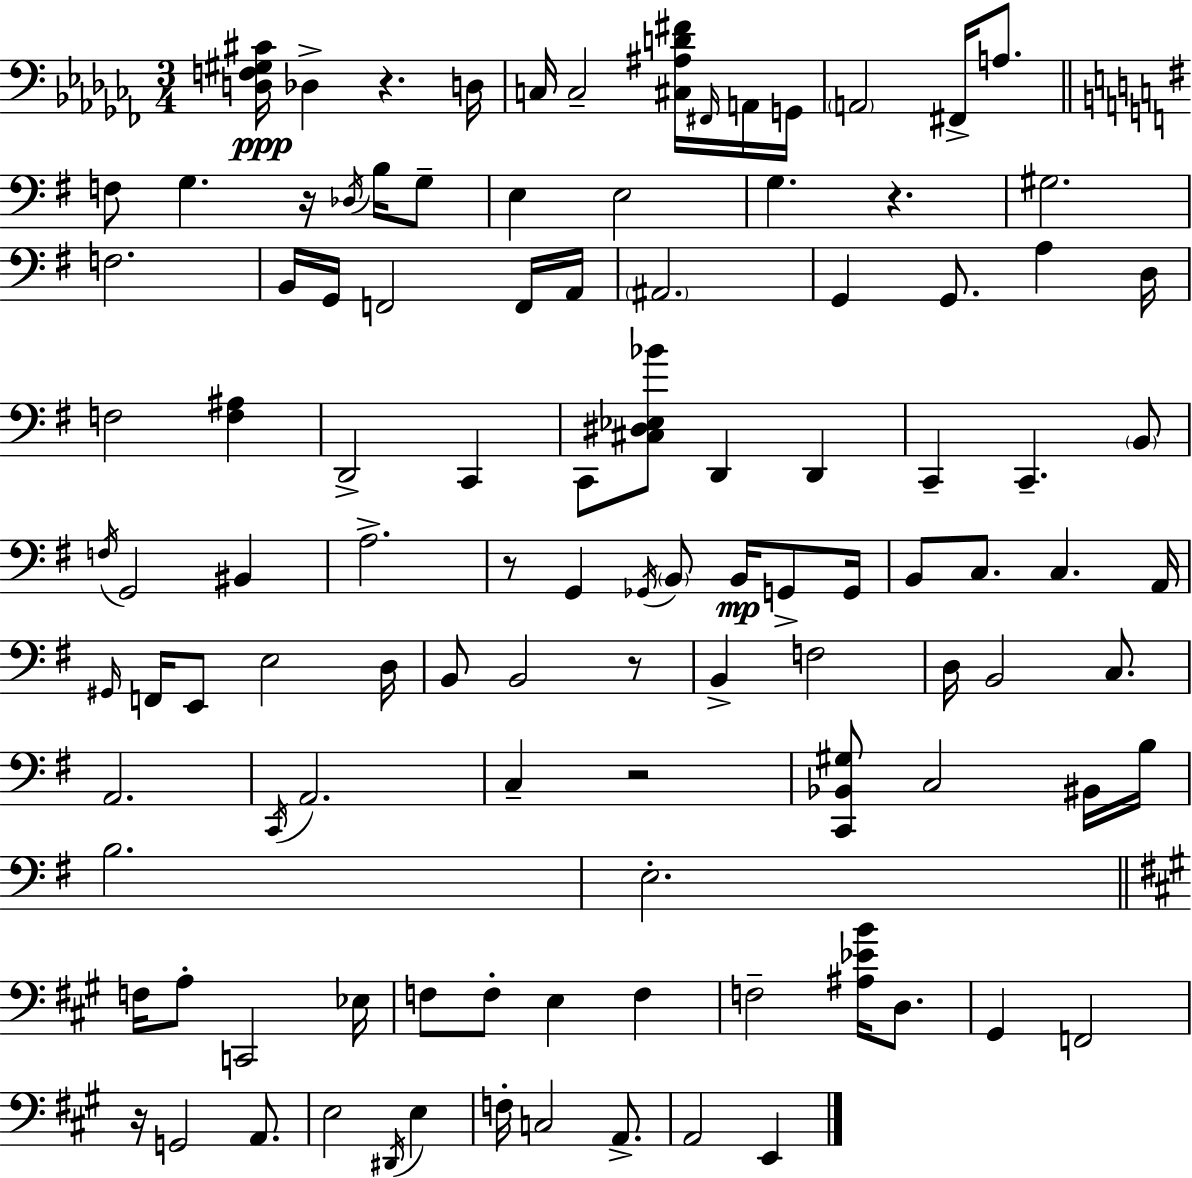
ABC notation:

X:1
T:
M:3/4
L:1/8
K:Abm clef=bass
!ppp![=D,=F,^G,^C]/2 !accent!_D,2 z3 =D,/2 | =C,/2 !tenuto!=C,4 [^C,^A,=D^F]/2 {^F,,/2} =A,,/2 =G,,/2 | =A,,4 !accent!^F,,/2 =A,3/2 ||
K:Em clef=bass
=F, G,3 z/2 {/_D,/2} B,/2 !tenuto!G, | E,2 E,4 | G,3 z3 | ^G,6 |
=F,6 | B,,/2 G,,/2 =F,,4 =F,,/2 A,,/2 | ^A,,6 | G,,2 G,,3/2 A,2 D,/2 |
=F,4 [=F,^A,]2 | !accent!D,,4 C,,2 | C,, [^C,^D,_E,_B] =D,,2 =D,,2 | !tenuto!C,,2 !tenuto!C,,3 B,, |
{/=F,/2} G,,4 ^B,,2 | !accent!A,6 | z G,,2 {/_G,,/2} B,, !mp!B,,/2 !accent!=G,, =G,,/2 | B,, C,3/2 C,3 A,,/2 |
{^G,,/2} =F,,/2 E,, E,4 D,/2 | B,, B,,4 z | !accent!B,,2 =F,4 | D,/2 B,,4 C,3/2 |
A,,6 | {/C,,/2} A,,6 | !tenuto!C,2 z4 | [C,,_B,,^G,] C,4 ^B,,/2 =B,/2 |
B,6 | .E,6 ||
K:A clef=bass
=F,/2 .A, =C,,4 _E,/2 | =F, .=F, E,2 =F,2 | !tenuto!=F,4 [^A,_EB]/2 D,3/2 | G,,2 =F,,4 |
z/2 =G,,4 A,,3/2 | E,4 {/^D,,/2} E,2 | .=F,/2 =C,4 !accent!A,,3/2 | A,,4 E,,2 |]